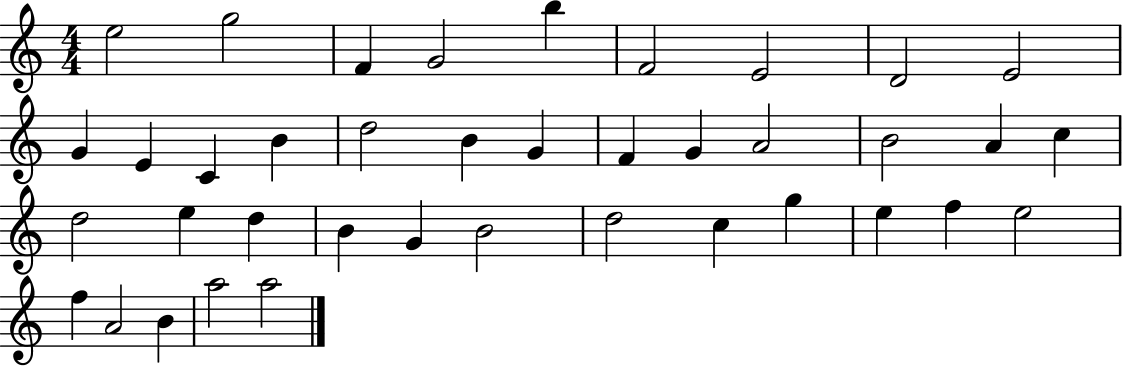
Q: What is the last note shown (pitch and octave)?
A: A5